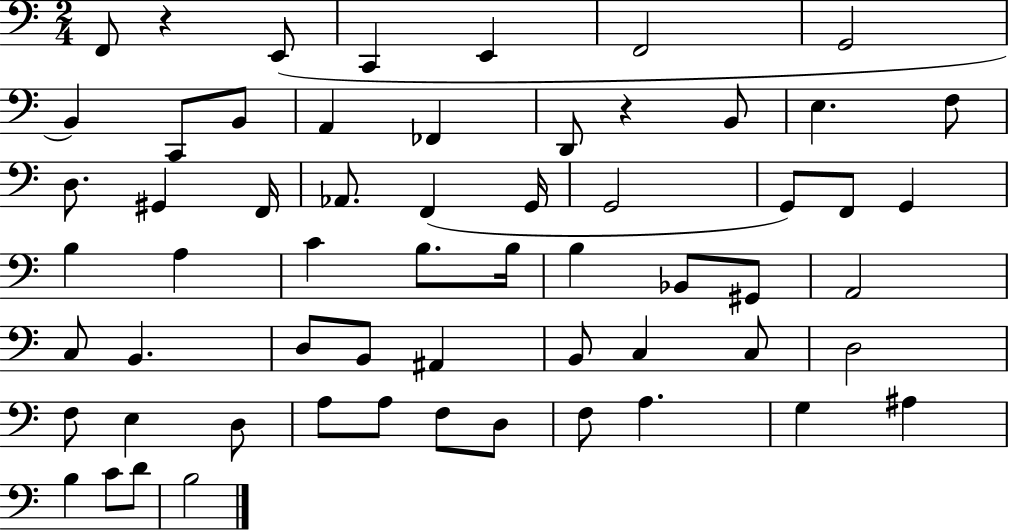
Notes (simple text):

F2/e R/q E2/e C2/q E2/q F2/h G2/h B2/q C2/e B2/e A2/q Fb2/q D2/e R/q B2/e E3/q. F3/e D3/e. G#2/q F2/s Ab2/e. F2/q G2/s G2/h G2/e F2/e G2/q B3/q A3/q C4/q B3/e. B3/s B3/q Bb2/e G#2/e A2/h C3/e B2/q. D3/e B2/e A#2/q B2/e C3/q C3/e D3/h F3/e E3/q D3/e A3/e A3/e F3/e D3/e F3/e A3/q. G3/q A#3/q B3/q C4/e D4/e B3/h